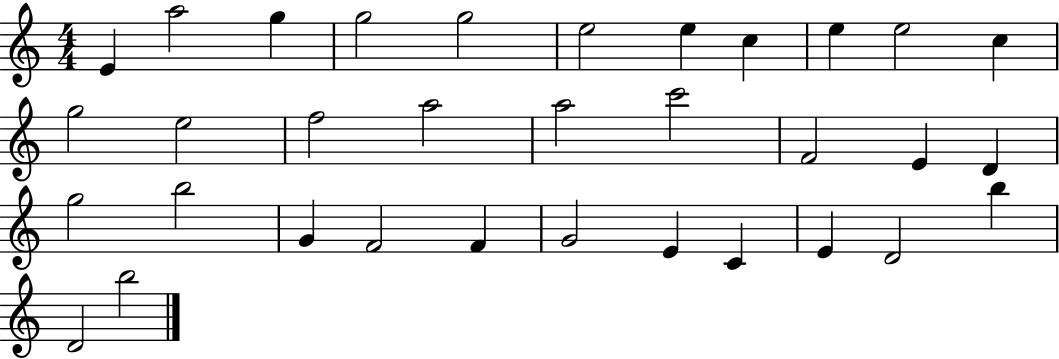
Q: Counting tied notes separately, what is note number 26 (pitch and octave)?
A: G4